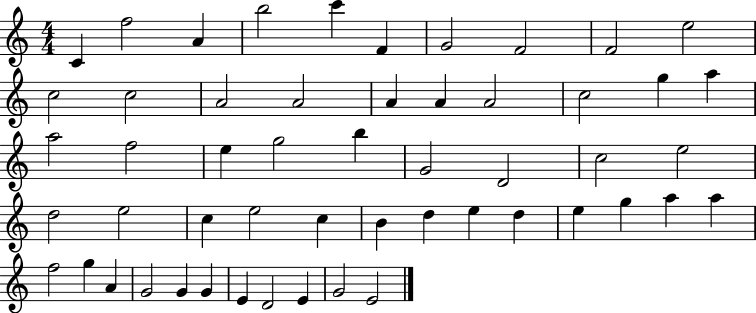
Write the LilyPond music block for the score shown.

{
  \clef treble
  \numericTimeSignature
  \time 4/4
  \key c \major
  c'4 f''2 a'4 | b''2 c'''4 f'4 | g'2 f'2 | f'2 e''2 | \break c''2 c''2 | a'2 a'2 | a'4 a'4 a'2 | c''2 g''4 a''4 | \break a''2 f''2 | e''4 g''2 b''4 | g'2 d'2 | c''2 e''2 | \break d''2 e''2 | c''4 e''2 c''4 | b'4 d''4 e''4 d''4 | e''4 g''4 a''4 a''4 | \break f''2 g''4 a'4 | g'2 g'4 g'4 | e'4 d'2 e'4 | g'2 e'2 | \break \bar "|."
}